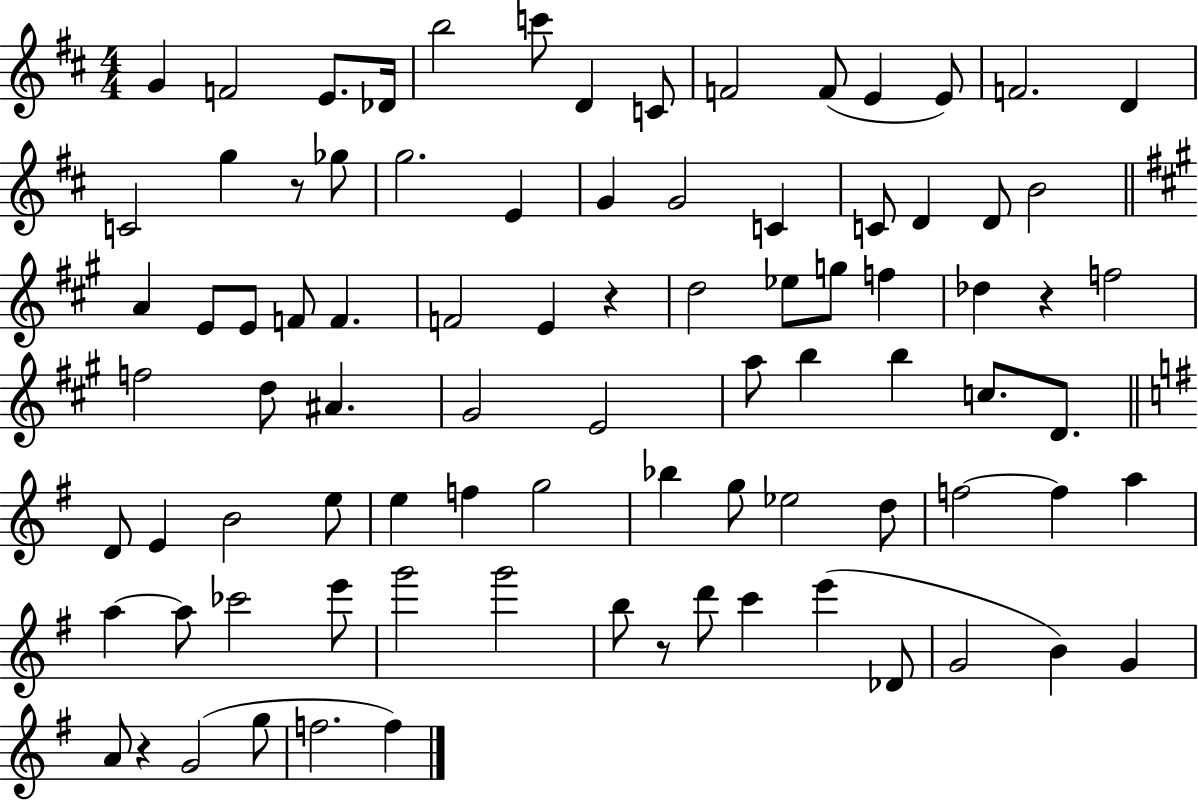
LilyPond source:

{
  \clef treble
  \numericTimeSignature
  \time 4/4
  \key d \major
  g'4 f'2 e'8. des'16 | b''2 c'''8 d'4 c'8 | f'2 f'8( e'4 e'8) | f'2. d'4 | \break c'2 g''4 r8 ges''8 | g''2. e'4 | g'4 g'2 c'4 | c'8 d'4 d'8 b'2 | \break \bar "||" \break \key a \major a'4 e'8 e'8 f'8 f'4. | f'2 e'4 r4 | d''2 ees''8 g''8 f''4 | des''4 r4 f''2 | \break f''2 d''8 ais'4. | gis'2 e'2 | a''8 b''4 b''4 c''8. d'8. | \bar "||" \break \key g \major d'8 e'4 b'2 e''8 | e''4 f''4 g''2 | bes''4 g''8 ees''2 d''8 | f''2~ f''4 a''4 | \break a''4~ a''8 ces'''2 e'''8 | g'''2 g'''2 | b''8 r8 d'''8 c'''4 e'''4( des'8 | g'2 b'4) g'4 | \break a'8 r4 g'2( g''8 | f''2. f''4) | \bar "|."
}